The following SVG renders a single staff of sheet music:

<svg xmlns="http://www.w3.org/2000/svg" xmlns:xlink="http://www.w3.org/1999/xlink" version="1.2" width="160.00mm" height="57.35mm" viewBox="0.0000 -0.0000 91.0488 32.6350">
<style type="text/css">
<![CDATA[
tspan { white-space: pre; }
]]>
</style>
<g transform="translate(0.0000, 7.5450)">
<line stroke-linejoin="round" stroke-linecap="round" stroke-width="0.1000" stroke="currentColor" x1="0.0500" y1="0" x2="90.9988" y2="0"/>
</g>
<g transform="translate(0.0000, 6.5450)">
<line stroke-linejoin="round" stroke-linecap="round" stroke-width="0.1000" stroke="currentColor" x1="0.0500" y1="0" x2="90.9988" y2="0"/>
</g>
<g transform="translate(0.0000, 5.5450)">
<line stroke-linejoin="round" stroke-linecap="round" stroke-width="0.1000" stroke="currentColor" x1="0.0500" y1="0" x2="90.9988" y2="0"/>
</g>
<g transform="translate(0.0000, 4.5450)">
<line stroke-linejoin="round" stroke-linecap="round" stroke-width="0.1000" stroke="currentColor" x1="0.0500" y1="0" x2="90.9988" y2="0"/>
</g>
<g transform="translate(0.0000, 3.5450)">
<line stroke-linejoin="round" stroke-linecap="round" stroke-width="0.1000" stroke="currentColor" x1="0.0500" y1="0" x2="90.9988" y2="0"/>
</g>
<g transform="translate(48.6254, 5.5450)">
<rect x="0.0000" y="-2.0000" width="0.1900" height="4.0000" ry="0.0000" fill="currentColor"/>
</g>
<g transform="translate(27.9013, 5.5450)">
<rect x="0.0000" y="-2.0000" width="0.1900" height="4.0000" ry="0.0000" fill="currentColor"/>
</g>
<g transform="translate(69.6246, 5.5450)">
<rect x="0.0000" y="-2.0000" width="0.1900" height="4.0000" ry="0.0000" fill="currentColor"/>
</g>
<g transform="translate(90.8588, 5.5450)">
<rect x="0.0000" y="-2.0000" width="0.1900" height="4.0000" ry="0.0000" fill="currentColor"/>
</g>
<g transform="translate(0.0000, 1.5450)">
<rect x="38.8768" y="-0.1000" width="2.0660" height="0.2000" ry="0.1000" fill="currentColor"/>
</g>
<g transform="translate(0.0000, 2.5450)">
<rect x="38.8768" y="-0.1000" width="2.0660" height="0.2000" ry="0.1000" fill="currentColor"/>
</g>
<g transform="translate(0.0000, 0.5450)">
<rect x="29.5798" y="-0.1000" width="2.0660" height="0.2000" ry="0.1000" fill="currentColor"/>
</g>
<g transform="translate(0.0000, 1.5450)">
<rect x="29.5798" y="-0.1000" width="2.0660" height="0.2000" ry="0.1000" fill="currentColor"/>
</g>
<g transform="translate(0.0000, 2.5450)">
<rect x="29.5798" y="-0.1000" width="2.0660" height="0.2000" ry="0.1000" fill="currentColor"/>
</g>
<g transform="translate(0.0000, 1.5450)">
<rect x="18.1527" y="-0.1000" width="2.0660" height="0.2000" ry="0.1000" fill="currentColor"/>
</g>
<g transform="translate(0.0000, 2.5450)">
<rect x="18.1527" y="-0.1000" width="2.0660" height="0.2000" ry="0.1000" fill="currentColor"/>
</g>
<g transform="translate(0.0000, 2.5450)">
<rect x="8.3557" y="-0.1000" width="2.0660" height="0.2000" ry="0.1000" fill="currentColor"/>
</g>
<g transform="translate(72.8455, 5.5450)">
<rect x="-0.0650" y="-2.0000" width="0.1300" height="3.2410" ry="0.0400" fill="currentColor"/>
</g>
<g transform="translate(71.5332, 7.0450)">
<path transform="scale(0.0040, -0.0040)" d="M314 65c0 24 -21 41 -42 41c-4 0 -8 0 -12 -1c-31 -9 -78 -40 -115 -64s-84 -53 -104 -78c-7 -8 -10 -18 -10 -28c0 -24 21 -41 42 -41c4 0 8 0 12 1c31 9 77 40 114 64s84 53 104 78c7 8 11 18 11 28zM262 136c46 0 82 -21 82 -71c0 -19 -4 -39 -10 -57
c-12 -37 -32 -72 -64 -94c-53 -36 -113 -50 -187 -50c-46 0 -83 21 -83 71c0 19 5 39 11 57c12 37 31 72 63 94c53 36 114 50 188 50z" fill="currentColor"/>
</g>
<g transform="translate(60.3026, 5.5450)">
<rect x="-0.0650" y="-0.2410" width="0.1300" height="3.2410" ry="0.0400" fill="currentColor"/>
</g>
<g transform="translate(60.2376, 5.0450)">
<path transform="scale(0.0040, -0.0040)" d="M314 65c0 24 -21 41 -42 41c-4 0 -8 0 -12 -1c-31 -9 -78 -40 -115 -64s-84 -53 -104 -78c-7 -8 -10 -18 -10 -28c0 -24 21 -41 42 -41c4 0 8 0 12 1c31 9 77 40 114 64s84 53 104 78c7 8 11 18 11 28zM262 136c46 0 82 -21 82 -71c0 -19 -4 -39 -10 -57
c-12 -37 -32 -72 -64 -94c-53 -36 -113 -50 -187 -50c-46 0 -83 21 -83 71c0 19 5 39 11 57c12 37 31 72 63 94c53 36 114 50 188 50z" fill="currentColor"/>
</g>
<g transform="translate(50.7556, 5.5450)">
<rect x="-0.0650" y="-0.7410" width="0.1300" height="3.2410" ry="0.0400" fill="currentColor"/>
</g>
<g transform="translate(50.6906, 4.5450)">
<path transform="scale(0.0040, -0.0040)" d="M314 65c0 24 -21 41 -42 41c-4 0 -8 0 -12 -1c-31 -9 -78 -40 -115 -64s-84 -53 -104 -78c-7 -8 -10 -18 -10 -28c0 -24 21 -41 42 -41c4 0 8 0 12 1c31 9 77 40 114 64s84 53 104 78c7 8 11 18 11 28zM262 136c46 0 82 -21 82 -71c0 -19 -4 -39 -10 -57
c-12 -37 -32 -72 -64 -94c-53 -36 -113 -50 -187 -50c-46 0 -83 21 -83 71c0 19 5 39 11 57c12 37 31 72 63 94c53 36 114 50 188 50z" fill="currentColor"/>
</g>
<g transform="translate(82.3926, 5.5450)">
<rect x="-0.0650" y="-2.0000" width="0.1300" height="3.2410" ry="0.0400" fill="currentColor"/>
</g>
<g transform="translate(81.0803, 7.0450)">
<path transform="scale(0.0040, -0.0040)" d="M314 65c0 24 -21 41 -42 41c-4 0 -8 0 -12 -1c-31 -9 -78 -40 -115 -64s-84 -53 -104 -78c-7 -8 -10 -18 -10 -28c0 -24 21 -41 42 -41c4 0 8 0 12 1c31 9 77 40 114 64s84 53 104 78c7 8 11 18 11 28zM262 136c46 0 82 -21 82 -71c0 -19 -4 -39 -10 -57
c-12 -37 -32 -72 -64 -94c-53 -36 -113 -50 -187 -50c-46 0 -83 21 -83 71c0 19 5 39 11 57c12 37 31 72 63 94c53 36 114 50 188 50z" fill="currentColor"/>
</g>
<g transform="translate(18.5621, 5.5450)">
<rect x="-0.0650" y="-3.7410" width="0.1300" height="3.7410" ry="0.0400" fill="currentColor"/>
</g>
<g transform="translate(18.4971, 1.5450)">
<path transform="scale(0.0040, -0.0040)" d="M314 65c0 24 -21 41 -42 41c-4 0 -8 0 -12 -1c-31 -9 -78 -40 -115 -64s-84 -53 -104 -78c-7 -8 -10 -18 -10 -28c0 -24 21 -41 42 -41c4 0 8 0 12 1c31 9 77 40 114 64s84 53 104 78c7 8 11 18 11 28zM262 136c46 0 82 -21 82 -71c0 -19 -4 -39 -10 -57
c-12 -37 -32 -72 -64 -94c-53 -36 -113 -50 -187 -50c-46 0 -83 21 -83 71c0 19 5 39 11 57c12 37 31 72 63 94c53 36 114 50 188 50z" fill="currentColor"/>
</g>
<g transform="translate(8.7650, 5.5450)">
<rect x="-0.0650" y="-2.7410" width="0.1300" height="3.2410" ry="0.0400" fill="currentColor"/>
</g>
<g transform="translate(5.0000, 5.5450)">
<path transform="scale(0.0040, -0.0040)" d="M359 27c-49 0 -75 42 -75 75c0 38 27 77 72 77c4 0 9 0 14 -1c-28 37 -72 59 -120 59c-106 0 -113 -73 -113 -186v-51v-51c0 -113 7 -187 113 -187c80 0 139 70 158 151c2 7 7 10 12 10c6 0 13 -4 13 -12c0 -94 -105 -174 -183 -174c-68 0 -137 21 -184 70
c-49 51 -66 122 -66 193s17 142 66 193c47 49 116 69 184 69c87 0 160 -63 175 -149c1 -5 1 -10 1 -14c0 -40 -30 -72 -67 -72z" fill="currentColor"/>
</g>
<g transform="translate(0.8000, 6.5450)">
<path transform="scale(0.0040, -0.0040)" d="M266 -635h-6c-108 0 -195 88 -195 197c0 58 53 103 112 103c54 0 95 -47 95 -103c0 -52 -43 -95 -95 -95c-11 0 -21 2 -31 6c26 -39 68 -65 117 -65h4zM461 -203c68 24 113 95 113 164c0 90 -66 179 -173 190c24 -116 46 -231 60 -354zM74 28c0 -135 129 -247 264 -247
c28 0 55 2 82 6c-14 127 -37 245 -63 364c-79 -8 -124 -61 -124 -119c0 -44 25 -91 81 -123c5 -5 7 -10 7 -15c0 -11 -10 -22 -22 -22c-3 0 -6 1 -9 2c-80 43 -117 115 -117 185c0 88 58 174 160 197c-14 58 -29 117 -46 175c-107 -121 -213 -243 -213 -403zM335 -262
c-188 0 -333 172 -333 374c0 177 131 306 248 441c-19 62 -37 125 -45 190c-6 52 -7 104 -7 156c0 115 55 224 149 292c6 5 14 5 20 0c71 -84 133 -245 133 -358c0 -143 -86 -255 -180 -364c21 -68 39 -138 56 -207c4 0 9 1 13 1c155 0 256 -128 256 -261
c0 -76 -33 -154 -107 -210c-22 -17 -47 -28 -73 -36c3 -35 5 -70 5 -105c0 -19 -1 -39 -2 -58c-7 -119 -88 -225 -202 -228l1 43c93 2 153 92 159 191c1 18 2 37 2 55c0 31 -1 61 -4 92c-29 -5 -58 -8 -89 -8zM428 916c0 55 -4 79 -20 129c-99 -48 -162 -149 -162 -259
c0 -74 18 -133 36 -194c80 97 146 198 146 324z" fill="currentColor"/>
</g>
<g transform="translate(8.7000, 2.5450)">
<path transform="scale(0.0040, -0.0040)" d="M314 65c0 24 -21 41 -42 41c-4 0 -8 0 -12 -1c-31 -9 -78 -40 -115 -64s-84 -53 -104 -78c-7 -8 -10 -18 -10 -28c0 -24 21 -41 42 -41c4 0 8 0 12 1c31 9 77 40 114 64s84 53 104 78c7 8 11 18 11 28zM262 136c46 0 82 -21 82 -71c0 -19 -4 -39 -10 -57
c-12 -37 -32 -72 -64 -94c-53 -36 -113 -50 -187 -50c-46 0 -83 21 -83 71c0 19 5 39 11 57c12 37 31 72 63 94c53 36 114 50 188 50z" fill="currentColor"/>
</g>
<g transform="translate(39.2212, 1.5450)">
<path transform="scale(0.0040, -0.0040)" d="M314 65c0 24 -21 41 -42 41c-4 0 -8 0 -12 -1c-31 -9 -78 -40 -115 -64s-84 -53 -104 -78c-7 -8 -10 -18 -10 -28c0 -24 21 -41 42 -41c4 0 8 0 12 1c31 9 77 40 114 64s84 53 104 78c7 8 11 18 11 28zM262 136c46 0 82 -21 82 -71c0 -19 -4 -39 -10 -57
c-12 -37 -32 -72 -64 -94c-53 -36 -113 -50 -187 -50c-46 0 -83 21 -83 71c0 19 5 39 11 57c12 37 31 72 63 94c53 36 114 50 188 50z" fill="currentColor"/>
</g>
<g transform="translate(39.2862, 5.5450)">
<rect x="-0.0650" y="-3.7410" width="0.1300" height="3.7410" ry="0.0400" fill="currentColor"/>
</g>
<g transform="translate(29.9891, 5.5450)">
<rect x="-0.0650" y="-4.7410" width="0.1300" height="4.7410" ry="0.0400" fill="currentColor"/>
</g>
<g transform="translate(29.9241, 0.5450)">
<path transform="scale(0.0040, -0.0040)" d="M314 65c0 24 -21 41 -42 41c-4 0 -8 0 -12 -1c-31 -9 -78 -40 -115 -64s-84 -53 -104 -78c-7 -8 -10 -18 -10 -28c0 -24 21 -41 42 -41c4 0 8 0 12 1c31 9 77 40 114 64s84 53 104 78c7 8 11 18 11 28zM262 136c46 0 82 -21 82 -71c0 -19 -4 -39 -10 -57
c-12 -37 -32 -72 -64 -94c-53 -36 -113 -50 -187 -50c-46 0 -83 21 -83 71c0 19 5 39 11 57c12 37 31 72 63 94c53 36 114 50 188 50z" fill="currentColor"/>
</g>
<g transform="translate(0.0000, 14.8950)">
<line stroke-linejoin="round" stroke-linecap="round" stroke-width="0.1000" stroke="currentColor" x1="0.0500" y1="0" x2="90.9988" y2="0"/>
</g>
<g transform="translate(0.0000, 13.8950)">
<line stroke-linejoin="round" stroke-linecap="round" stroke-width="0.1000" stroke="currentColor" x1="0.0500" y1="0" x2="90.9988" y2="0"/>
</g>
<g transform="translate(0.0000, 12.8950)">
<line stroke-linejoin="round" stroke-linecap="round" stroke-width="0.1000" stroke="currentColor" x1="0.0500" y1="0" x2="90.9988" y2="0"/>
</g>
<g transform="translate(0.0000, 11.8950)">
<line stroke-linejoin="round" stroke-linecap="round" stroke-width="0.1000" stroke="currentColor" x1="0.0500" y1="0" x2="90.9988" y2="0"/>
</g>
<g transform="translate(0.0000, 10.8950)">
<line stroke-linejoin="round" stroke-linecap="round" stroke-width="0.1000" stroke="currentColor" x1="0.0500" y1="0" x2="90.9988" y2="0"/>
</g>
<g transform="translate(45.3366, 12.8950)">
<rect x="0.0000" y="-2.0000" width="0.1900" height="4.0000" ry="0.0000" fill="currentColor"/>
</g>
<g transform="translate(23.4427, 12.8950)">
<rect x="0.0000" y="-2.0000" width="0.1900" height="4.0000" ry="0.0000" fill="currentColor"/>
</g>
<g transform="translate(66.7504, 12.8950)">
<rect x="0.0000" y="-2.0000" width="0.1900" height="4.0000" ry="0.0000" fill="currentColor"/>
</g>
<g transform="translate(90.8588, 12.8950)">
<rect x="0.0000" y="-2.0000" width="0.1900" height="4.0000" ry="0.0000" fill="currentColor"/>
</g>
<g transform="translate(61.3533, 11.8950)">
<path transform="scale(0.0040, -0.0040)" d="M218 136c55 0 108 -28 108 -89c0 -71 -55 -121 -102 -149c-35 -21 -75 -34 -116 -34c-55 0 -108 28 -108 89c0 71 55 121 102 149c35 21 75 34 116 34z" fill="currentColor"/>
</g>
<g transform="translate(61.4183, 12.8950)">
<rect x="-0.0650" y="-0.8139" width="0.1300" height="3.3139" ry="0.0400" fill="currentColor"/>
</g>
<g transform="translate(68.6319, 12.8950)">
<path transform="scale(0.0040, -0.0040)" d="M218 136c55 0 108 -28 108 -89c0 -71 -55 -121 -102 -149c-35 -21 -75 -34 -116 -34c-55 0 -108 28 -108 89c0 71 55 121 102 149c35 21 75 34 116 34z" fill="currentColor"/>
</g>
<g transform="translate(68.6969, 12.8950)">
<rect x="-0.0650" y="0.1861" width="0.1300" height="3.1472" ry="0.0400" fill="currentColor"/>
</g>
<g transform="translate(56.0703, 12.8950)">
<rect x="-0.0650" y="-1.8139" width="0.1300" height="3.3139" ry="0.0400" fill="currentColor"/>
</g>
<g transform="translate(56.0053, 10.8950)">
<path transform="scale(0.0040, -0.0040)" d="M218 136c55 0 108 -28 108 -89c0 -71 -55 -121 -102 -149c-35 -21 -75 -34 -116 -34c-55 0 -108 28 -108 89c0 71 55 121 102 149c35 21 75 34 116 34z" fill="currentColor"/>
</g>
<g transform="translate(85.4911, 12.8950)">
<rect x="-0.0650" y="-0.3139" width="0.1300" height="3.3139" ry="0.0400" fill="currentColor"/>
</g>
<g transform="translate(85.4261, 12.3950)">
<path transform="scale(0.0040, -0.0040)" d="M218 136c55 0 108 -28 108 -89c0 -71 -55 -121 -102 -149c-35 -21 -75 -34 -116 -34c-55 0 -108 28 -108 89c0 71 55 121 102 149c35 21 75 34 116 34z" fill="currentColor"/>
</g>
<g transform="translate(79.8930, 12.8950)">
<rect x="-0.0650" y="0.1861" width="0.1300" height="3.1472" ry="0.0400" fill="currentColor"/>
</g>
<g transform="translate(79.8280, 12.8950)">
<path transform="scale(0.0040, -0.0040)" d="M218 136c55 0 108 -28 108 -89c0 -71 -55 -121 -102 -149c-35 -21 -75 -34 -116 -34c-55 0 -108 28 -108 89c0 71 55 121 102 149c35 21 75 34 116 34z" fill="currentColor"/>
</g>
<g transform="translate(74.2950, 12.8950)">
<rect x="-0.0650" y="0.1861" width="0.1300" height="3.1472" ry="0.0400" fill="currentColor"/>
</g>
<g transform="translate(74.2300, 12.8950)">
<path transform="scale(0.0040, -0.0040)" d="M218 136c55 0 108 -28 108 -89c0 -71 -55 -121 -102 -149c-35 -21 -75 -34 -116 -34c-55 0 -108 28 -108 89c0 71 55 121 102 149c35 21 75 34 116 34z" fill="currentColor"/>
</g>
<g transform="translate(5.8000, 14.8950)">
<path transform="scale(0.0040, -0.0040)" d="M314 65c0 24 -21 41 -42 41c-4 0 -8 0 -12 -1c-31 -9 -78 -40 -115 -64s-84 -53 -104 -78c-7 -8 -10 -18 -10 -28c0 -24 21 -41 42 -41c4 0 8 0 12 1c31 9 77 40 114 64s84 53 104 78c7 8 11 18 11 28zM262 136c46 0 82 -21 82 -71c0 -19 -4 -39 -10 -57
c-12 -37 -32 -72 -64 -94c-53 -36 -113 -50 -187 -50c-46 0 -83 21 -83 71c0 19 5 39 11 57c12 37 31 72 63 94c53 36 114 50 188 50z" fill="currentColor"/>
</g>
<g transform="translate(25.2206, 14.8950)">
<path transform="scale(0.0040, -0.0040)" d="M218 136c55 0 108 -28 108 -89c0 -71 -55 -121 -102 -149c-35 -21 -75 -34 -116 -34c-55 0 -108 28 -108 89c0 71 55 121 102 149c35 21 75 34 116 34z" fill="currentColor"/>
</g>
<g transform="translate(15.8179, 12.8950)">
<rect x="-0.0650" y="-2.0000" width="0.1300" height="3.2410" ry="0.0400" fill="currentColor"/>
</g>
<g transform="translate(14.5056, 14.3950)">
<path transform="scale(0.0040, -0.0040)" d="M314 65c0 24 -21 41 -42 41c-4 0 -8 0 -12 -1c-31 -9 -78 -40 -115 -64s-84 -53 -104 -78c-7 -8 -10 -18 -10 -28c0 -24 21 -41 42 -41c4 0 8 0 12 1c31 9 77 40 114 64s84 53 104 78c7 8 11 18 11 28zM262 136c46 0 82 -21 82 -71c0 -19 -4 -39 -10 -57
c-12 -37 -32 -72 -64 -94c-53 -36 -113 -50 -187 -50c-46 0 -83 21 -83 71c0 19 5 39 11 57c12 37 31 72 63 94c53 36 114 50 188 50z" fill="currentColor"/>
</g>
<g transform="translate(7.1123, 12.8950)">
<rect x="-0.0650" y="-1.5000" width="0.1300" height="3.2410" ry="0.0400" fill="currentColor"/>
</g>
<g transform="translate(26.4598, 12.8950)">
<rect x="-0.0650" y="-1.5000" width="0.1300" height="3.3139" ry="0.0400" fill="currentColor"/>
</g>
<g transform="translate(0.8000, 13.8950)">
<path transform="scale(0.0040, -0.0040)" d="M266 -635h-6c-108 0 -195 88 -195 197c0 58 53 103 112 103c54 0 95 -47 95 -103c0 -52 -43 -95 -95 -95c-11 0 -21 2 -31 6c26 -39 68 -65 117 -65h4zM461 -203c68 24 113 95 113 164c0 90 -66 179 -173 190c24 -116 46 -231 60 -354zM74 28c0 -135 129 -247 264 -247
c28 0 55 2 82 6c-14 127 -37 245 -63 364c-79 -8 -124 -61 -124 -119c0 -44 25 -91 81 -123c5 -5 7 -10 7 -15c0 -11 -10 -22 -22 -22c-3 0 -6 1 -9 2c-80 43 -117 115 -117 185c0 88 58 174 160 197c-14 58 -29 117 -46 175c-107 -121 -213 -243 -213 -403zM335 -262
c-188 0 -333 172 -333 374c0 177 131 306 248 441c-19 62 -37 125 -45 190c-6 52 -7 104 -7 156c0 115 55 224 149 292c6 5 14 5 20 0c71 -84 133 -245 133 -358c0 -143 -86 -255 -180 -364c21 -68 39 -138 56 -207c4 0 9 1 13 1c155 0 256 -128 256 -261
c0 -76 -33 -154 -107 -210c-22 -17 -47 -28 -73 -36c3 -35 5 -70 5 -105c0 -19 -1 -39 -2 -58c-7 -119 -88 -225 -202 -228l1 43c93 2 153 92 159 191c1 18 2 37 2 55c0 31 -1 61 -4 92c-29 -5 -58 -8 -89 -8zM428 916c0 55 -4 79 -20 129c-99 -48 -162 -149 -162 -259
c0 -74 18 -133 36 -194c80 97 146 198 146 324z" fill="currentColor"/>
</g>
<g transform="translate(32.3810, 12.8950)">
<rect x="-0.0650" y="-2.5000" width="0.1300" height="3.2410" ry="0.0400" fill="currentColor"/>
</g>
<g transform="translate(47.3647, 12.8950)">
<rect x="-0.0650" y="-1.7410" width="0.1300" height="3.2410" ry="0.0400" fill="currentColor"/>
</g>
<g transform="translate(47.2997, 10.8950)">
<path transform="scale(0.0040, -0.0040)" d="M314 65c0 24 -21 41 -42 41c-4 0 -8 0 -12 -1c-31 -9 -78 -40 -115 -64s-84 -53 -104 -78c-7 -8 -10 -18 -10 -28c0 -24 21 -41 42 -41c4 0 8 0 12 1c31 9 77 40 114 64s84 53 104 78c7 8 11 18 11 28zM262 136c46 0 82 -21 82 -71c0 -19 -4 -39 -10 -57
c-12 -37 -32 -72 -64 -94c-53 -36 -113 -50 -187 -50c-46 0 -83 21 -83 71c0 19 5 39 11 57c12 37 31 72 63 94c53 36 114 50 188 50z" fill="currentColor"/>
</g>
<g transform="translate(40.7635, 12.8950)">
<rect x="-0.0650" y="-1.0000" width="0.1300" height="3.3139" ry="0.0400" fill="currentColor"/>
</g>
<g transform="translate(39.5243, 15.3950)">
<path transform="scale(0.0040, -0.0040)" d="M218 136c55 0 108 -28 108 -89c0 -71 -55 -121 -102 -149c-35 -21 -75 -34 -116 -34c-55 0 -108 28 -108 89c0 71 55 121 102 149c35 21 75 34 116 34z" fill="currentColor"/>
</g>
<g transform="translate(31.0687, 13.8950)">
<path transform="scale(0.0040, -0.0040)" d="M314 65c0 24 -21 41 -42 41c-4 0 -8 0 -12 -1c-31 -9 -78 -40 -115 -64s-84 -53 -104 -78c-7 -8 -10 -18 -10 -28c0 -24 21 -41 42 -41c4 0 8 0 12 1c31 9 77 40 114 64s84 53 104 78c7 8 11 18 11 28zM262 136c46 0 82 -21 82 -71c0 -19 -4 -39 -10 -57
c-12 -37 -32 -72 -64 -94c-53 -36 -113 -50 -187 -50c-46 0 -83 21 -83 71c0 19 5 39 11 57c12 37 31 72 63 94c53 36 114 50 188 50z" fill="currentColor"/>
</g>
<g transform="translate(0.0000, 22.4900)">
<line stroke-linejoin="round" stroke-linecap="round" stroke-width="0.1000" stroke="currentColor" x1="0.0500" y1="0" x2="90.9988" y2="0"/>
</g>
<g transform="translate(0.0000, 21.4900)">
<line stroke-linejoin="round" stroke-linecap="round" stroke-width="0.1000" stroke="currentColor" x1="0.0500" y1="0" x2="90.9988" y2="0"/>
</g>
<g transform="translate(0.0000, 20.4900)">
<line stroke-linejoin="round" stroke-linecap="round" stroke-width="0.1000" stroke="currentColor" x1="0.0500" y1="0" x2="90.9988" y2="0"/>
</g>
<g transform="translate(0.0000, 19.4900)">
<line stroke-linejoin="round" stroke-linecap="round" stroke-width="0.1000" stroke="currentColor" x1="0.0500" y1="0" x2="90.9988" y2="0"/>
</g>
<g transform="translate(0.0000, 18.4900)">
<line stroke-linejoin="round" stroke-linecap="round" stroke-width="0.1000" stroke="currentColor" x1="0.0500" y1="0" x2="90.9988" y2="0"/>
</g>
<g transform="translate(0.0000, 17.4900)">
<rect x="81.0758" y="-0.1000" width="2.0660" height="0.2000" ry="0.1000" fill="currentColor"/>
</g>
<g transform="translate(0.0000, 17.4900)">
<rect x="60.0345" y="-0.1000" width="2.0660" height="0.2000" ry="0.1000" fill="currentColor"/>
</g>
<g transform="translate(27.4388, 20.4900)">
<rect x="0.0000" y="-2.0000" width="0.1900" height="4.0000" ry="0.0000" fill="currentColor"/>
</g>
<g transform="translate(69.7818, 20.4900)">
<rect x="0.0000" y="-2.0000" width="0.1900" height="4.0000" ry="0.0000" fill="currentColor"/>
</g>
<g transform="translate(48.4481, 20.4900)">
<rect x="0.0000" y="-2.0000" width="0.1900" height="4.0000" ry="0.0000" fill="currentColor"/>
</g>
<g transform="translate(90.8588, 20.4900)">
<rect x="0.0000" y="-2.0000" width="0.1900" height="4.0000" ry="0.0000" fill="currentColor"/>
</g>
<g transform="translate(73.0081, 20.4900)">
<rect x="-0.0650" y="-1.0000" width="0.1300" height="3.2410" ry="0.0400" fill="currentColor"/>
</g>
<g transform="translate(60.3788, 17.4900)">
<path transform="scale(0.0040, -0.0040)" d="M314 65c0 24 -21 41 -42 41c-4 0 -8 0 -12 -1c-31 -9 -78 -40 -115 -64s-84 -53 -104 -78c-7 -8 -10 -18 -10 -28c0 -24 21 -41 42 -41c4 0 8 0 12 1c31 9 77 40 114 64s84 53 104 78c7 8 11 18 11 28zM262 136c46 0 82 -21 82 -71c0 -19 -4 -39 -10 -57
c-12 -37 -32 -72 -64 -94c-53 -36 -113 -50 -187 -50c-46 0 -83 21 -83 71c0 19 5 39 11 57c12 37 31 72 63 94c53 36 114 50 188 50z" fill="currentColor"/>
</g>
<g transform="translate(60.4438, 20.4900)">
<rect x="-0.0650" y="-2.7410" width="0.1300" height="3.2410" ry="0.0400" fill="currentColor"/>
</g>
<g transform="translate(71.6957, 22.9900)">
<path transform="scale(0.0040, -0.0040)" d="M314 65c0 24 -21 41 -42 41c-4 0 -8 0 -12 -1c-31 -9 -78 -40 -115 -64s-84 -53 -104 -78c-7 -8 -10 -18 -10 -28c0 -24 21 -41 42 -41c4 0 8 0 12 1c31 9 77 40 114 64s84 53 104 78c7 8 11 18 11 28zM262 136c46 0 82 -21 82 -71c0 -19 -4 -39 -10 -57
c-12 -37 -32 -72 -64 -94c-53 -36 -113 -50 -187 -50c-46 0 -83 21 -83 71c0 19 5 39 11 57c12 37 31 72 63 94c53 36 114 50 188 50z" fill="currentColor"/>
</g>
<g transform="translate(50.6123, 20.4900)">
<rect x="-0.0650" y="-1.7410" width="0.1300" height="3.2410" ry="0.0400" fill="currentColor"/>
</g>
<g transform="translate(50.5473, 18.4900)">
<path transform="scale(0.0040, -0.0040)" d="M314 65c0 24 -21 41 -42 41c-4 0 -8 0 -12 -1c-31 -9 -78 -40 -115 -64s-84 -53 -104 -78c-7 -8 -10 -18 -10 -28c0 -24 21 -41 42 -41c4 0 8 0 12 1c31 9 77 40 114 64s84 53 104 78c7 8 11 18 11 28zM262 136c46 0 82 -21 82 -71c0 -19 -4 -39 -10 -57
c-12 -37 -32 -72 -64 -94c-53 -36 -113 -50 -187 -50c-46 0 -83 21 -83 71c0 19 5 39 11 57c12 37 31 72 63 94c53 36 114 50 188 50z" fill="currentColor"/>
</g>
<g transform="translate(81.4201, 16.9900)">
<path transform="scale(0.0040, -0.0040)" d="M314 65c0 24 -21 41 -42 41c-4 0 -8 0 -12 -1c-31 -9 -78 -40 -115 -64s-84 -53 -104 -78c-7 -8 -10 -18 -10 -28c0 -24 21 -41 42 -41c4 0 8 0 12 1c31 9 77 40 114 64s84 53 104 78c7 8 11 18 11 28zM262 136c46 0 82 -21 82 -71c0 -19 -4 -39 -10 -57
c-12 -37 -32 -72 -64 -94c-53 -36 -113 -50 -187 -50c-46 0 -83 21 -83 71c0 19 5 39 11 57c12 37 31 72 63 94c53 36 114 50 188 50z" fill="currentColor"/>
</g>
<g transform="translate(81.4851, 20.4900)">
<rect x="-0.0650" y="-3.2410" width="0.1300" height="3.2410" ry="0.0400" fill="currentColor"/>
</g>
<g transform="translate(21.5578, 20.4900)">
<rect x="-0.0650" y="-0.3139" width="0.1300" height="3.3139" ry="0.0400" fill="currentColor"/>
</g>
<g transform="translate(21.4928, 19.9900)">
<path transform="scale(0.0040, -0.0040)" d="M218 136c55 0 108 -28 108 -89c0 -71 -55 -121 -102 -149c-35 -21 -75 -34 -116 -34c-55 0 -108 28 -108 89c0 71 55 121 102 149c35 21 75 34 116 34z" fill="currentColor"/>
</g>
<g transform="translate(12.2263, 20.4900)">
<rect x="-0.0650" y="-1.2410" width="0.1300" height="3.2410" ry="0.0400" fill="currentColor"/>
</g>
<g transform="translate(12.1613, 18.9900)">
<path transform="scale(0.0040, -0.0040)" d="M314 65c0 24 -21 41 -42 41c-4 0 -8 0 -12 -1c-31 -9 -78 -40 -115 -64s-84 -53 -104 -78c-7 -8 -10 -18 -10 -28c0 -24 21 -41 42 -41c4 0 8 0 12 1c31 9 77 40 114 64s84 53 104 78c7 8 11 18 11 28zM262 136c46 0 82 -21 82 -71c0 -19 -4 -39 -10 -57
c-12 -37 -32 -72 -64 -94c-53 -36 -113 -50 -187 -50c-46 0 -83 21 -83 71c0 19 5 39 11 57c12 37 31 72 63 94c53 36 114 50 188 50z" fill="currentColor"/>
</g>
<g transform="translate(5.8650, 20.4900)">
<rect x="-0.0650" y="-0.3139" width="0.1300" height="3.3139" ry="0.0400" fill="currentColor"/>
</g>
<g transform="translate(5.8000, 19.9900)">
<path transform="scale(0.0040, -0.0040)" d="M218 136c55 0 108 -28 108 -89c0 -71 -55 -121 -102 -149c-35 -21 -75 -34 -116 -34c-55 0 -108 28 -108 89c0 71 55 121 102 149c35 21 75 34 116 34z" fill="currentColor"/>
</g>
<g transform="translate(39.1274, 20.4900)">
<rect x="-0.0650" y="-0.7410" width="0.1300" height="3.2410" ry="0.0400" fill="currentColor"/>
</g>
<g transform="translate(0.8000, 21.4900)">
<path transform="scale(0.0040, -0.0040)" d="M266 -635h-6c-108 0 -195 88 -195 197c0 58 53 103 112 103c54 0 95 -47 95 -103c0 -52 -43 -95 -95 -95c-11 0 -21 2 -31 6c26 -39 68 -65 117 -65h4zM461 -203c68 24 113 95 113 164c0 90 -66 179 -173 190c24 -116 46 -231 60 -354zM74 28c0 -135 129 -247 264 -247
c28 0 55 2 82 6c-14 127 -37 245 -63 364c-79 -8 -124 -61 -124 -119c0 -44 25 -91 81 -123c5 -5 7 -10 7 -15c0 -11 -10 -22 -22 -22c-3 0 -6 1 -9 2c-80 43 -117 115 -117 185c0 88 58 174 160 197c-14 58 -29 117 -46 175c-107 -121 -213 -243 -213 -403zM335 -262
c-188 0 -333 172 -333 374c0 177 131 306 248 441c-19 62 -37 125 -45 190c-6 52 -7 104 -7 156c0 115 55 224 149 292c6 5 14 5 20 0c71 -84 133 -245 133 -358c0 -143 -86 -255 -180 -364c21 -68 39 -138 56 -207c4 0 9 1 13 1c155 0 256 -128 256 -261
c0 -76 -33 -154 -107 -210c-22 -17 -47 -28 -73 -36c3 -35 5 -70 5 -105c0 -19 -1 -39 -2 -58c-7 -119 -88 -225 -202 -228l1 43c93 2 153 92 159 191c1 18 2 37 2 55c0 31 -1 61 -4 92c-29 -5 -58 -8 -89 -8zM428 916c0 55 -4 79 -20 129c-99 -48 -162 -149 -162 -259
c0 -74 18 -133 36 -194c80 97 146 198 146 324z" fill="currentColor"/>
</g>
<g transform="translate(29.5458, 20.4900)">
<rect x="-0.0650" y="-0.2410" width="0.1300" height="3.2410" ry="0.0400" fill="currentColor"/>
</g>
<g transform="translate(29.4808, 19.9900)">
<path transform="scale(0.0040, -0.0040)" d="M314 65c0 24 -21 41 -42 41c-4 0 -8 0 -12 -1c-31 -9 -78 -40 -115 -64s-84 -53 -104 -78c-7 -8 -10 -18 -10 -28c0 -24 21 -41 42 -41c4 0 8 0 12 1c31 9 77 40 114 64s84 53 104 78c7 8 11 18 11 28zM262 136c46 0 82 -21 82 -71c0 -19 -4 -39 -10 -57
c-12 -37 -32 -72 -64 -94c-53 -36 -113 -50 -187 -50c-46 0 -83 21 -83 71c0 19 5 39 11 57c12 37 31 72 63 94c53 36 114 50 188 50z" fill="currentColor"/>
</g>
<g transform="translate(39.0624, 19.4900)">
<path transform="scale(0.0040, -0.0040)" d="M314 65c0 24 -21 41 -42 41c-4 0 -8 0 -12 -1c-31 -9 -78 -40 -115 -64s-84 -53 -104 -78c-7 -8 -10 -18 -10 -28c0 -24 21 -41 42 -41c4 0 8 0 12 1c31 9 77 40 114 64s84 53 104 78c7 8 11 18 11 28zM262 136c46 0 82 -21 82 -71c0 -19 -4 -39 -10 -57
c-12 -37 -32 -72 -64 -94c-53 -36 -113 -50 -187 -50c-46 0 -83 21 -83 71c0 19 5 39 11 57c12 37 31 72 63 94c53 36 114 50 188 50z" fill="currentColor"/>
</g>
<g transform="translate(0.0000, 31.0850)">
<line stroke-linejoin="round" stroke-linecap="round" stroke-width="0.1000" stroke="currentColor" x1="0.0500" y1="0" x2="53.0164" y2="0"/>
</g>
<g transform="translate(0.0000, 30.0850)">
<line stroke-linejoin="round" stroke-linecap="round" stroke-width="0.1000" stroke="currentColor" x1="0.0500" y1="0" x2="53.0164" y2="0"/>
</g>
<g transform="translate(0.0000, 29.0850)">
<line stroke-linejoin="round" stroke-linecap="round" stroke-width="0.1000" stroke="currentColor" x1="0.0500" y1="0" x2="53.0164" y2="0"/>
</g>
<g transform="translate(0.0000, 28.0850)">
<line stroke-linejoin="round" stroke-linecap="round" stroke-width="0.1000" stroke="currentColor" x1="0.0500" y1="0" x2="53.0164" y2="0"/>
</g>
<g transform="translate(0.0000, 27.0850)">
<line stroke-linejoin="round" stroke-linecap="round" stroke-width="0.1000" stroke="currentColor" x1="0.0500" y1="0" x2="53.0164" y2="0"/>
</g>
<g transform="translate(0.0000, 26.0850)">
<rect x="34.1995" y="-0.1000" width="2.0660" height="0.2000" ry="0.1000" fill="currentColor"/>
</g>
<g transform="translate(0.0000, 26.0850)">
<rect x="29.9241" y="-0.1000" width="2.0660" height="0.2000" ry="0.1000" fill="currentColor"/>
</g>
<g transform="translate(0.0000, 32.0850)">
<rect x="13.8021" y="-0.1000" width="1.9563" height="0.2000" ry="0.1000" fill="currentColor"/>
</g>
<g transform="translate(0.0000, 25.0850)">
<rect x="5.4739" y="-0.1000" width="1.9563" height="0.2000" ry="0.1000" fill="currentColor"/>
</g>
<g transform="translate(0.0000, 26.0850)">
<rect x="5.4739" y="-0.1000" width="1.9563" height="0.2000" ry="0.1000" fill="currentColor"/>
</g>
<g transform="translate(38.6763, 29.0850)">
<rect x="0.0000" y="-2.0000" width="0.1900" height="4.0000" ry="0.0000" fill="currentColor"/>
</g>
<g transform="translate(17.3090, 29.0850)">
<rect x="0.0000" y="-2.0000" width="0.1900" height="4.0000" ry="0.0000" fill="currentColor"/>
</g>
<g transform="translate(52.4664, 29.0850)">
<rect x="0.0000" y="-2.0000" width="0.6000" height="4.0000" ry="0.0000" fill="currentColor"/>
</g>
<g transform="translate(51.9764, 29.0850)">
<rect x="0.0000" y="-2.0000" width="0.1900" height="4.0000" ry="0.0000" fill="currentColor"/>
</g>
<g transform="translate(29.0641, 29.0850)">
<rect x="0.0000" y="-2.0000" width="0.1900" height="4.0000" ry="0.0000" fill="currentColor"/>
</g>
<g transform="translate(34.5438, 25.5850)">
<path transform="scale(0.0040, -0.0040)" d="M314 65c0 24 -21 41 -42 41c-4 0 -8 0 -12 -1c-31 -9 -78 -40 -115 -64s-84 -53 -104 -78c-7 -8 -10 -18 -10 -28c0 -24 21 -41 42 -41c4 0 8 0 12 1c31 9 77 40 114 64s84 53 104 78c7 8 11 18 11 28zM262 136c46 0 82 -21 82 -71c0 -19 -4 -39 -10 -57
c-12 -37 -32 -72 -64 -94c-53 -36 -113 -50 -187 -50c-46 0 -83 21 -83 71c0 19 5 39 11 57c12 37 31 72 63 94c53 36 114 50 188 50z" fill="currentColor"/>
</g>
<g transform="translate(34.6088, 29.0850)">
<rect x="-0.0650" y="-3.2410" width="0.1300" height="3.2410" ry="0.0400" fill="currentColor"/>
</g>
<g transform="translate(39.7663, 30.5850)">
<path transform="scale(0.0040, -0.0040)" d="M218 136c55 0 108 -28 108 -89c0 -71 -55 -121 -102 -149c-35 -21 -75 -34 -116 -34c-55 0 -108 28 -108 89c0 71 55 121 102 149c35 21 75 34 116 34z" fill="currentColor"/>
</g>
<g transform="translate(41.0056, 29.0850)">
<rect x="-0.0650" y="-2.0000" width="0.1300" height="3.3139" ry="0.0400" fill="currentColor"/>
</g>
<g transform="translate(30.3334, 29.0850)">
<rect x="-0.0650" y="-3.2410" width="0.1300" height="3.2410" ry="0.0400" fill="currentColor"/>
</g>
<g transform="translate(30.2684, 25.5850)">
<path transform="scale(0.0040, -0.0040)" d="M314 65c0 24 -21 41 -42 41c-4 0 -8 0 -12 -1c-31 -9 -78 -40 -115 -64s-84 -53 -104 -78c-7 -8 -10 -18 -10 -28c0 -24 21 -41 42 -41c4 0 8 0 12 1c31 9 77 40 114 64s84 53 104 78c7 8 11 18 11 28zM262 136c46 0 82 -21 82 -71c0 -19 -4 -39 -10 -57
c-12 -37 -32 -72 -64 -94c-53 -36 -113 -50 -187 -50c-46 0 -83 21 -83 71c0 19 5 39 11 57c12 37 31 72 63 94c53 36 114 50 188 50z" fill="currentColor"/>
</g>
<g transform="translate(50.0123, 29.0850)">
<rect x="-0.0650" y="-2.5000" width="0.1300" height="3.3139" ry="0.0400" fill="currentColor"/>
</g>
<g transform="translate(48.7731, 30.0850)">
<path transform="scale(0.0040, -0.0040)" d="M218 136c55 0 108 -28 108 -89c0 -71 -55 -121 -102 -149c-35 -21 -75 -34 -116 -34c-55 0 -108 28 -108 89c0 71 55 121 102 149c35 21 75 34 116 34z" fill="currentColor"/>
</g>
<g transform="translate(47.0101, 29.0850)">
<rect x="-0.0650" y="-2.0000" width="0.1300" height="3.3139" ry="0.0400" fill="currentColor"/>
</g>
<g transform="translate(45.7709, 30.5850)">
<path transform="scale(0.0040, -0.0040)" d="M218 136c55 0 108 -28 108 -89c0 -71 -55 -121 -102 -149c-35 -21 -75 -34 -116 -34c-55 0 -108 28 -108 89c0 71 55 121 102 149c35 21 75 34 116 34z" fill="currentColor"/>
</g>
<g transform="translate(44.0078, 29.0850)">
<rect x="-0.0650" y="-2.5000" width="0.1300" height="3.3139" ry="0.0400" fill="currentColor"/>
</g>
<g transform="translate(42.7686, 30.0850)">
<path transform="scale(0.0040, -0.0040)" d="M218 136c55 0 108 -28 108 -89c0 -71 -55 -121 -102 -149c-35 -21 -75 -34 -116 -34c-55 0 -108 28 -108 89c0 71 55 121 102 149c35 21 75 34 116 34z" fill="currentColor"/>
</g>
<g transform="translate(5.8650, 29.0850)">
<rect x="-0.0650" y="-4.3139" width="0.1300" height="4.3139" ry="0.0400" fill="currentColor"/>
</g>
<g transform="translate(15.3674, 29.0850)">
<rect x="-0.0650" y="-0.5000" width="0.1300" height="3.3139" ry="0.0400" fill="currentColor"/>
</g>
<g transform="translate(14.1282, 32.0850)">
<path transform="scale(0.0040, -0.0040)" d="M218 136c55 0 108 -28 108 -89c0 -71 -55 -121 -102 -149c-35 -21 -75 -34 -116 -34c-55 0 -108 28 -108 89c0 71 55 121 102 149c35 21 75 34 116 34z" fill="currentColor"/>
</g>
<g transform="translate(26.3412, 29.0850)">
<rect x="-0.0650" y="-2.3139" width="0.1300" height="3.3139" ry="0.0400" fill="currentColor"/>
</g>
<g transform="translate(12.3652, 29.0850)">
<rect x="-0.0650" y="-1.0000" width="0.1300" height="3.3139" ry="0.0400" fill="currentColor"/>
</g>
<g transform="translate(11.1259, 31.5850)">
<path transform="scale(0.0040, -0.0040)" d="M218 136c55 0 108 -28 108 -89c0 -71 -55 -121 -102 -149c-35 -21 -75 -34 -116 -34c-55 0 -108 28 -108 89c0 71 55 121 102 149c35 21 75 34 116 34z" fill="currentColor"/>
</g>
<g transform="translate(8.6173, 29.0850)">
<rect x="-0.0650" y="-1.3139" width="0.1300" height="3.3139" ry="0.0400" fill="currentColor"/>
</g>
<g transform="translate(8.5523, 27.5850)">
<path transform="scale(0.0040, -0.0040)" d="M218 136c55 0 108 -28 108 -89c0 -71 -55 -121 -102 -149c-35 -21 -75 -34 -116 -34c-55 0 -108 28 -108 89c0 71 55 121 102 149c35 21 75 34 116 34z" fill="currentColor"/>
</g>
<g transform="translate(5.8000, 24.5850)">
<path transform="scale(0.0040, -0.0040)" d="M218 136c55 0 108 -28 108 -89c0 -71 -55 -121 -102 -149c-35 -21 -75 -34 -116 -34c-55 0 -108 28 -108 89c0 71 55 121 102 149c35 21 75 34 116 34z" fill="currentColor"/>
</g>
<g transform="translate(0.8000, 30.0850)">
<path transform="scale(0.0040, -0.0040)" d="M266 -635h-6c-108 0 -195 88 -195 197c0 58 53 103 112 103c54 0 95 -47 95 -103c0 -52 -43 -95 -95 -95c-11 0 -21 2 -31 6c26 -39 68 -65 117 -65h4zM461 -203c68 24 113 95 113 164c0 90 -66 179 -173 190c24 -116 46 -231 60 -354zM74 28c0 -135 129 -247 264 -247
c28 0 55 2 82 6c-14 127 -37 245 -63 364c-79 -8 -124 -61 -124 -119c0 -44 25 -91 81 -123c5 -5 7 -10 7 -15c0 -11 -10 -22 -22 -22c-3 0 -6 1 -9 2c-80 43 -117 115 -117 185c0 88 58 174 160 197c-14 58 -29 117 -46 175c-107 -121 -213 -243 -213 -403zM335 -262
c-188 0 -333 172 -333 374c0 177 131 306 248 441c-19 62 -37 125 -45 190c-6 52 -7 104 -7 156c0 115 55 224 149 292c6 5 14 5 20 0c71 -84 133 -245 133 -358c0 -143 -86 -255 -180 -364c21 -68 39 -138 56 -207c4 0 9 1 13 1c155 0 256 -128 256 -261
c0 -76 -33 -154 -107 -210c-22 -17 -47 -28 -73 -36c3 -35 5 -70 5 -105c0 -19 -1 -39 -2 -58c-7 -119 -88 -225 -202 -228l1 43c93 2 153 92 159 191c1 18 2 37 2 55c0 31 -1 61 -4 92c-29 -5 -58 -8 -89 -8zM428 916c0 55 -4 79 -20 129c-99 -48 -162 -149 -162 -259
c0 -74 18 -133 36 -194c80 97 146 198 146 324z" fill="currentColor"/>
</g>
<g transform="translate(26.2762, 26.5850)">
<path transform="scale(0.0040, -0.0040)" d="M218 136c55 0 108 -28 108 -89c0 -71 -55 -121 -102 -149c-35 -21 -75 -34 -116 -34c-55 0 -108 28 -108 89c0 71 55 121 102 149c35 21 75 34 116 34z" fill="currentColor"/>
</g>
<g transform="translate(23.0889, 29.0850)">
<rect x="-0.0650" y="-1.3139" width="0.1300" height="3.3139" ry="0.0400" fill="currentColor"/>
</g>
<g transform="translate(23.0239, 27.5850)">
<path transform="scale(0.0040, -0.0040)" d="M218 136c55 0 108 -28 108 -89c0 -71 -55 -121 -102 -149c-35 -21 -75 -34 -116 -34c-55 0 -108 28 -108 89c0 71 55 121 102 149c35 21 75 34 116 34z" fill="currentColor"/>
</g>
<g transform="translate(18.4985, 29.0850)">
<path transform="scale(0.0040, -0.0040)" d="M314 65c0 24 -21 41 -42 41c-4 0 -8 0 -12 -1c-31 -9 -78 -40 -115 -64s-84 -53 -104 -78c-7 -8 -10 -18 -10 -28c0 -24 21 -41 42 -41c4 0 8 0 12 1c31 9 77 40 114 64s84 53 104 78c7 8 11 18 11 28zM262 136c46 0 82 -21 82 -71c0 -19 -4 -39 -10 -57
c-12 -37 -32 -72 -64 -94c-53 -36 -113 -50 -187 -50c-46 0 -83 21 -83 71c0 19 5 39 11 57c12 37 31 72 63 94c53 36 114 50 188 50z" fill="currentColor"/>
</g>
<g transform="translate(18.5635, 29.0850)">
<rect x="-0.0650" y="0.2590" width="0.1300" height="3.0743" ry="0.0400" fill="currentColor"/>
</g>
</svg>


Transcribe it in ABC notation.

X:1
T:
M:C
L:1/8
K:C
a4 c'4 | e'4 c'4 | d4 c4 | F4 F4 |
E4 F4 | E2 G4 D2 | f4 f2 d2 | B2 B2 B2 c2 |
c2 e4 c2 | c4 d4 | f4 a4 | D4 b4 |
d'2 e2 D2 C2 | B4 e2 g2 | b4 b4 | F2 G2 F2 G2 |]